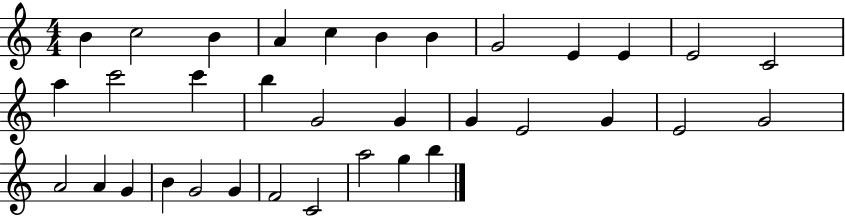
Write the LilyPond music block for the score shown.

{
  \clef treble
  \numericTimeSignature
  \time 4/4
  \key c \major
  b'4 c''2 b'4 | a'4 c''4 b'4 b'4 | g'2 e'4 e'4 | e'2 c'2 | \break a''4 c'''2 c'''4 | b''4 g'2 g'4 | g'4 e'2 g'4 | e'2 g'2 | \break a'2 a'4 g'4 | b'4 g'2 g'4 | f'2 c'2 | a''2 g''4 b''4 | \break \bar "|."
}